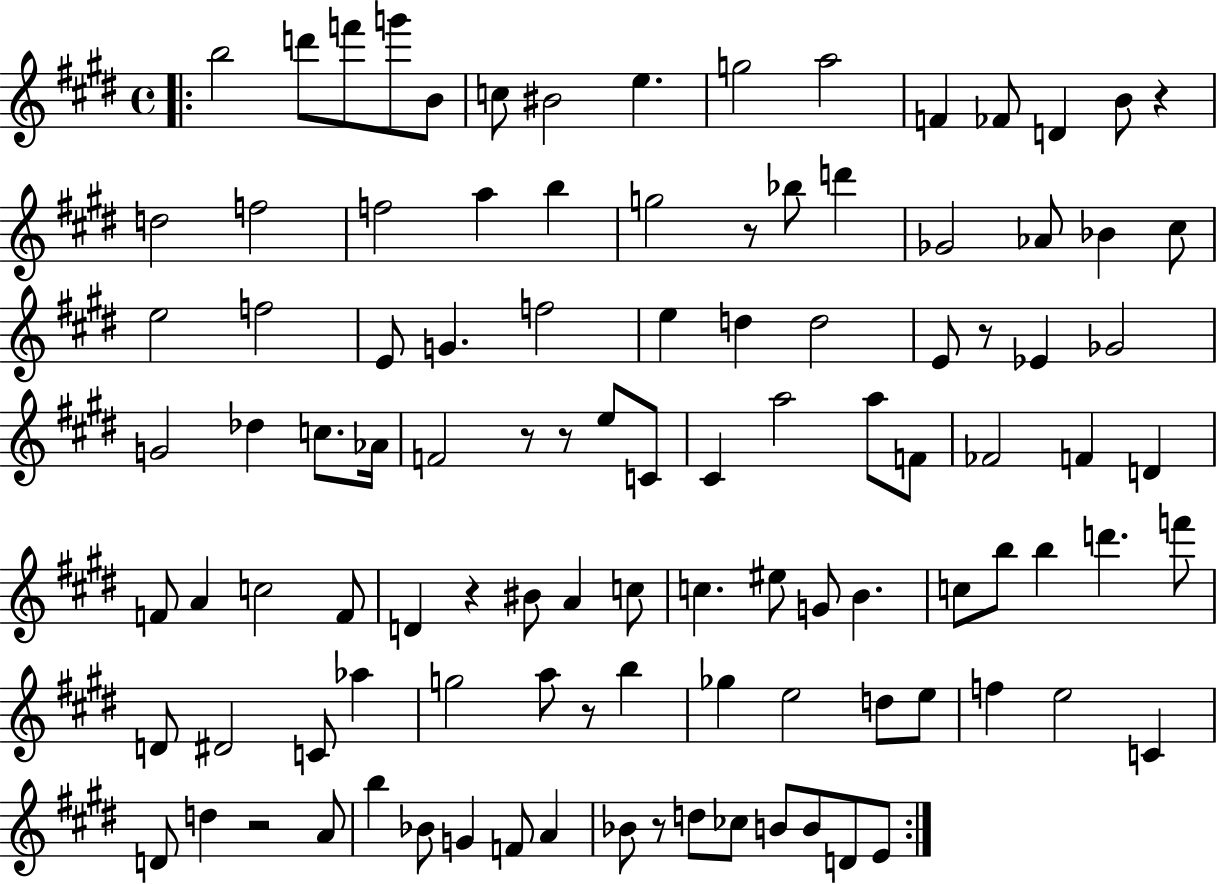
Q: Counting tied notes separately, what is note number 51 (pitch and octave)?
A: D4